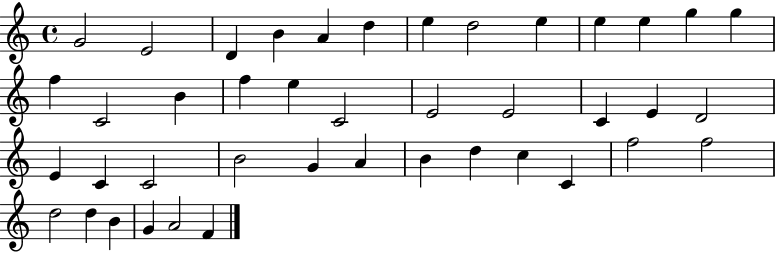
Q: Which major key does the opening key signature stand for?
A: C major